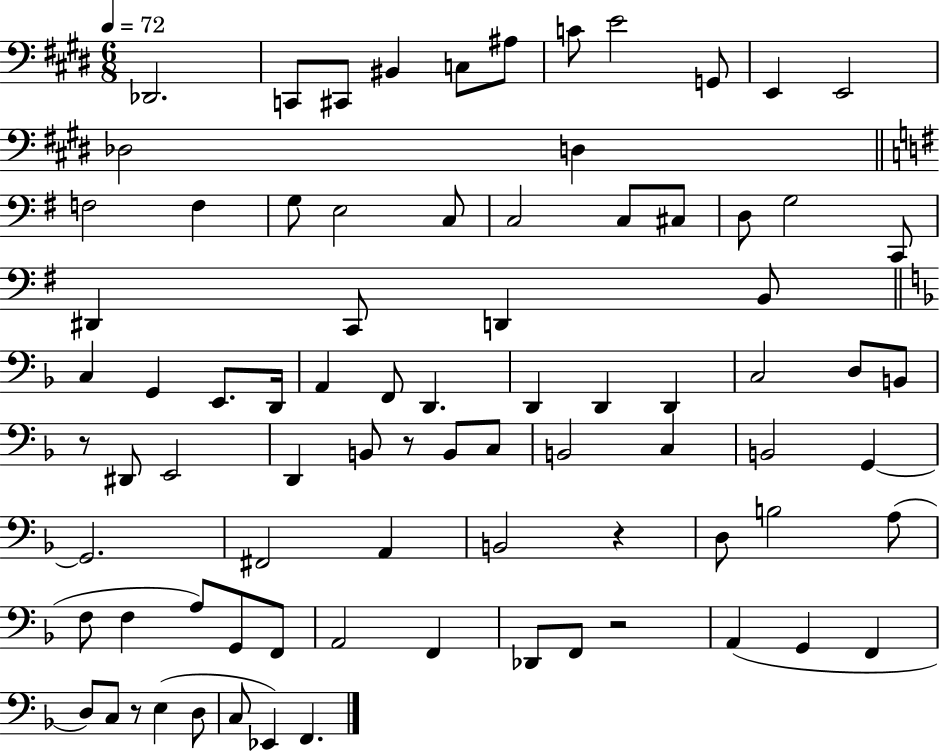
X:1
T:
M:6/8
L:1/8
Q:1/4=72
K:E clef=bass
_D,,6 | =C,, ^C,, ^B,,2 =C, ^A, | =C E4 =G,, | E,,2 E,,4 |
_D,4 =D,2 ||
K:G clef=bass
=F,4 =F,2 | G, E,4 C, | C,4 C, ^C, | D, G,4 C,, |
^D,,2 C,, =D,,2 B,, ||
K:Dm clef=bass
C,2 G,,2 E,,3/2 D,,/2 | A,,2 F,, D,,3 | D,,2 D,,2 D,,2 | C,4 D, =B,, |
z ^D,, E,,4 | D,,2 =B,, z =B,, C, | =B,,4 C,2 | =B,,4 G,,2- |
G,,6 | ^F,,4 A,,2 | =B,,4 z2 | D, =B,4 (A, |
F, F,2 A,) G,, F,, | A,,4 F,,2 | _D,, F,, z4 | (A,,2 G,,2 F,,2 |
D,) C, z (E,2 D, | C, _E,,2) F,,3 |]